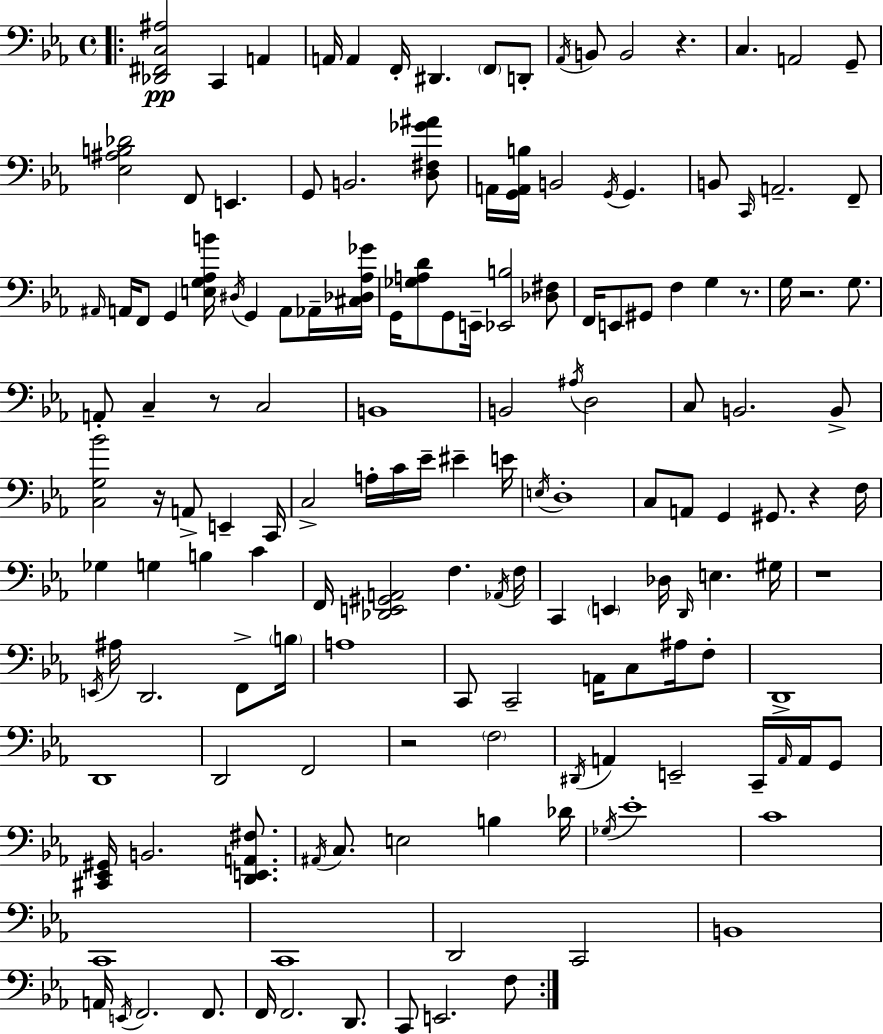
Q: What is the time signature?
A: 4/4